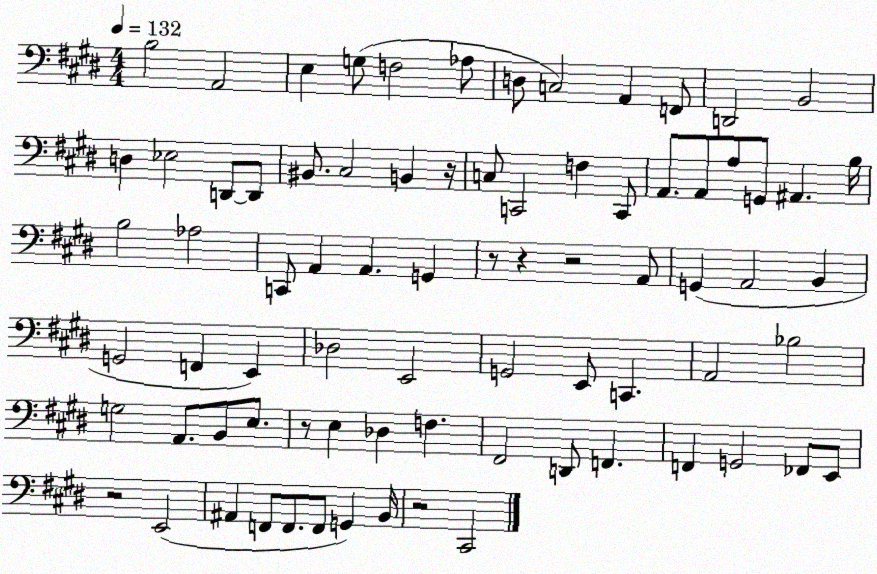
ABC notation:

X:1
T:
M:4/4
L:1/8
Q:1/4=132
K:E clef=bass
B,4 A,,4 | E,2 (=G, =F,4 _A, | =D, =C,4) A,,2 =F,, | =D,,4 B,,4 |
=D,2 _E,4 =D,,- =D,, | ^B,,3/2 C,4 =B,,2 z/2 | =C, =C,,4 =F,2 =C,, | A,,3/2 A,, A, =G,, ^A,,3 B,/2 |
B,4 _A,4 | =C,, A,,2 A,,3 =G,,2 | z z2 z4 A,, | (=G,,2 A,,4 B,,2 |
=G,,4 =F,,2 E,,2) | _D,4 E,,4 | =G,,4 E,, =C,,3 | A,,4 _B,4 |
=G,4 A,,3/2 B,, E,3/2 | z E,2 _D,2 =F,3 | F,,4 =D,, =F,,3 | =F,,2 =G,,4 _F,, E,, |
z4 (E,,4 | ^A,,2 =F,, =F,,3/2 =F,, =G,,2) B,,/2 | z4 C,,4 |]